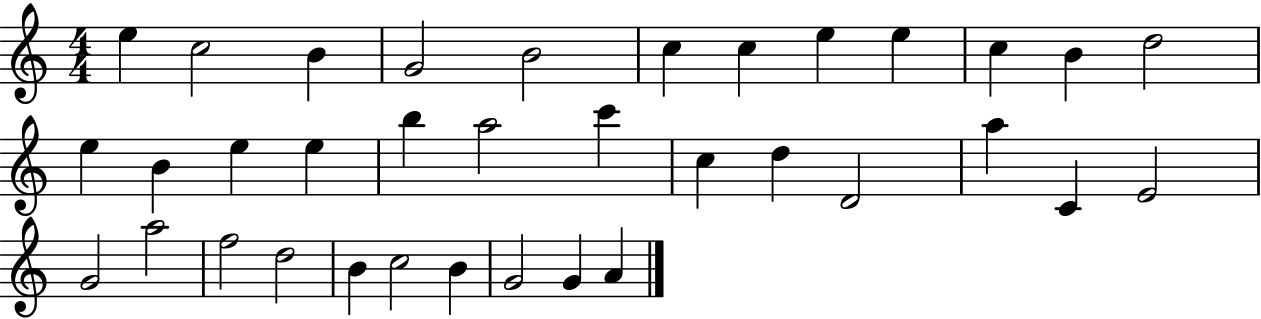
X:1
T:
M:4/4
L:1/8
K:C
e2 c4 B2 | G4 B4 | c2 c2 e2 e2 | c2 B2 d4 |
e2 B2 e2 e2 | b2 a4 c'2 | c2 d2 D4 | a2 C2 E4 |
G4 a4 | f4 d4 | B2 c4 B2 | G4 G2 A2 |]